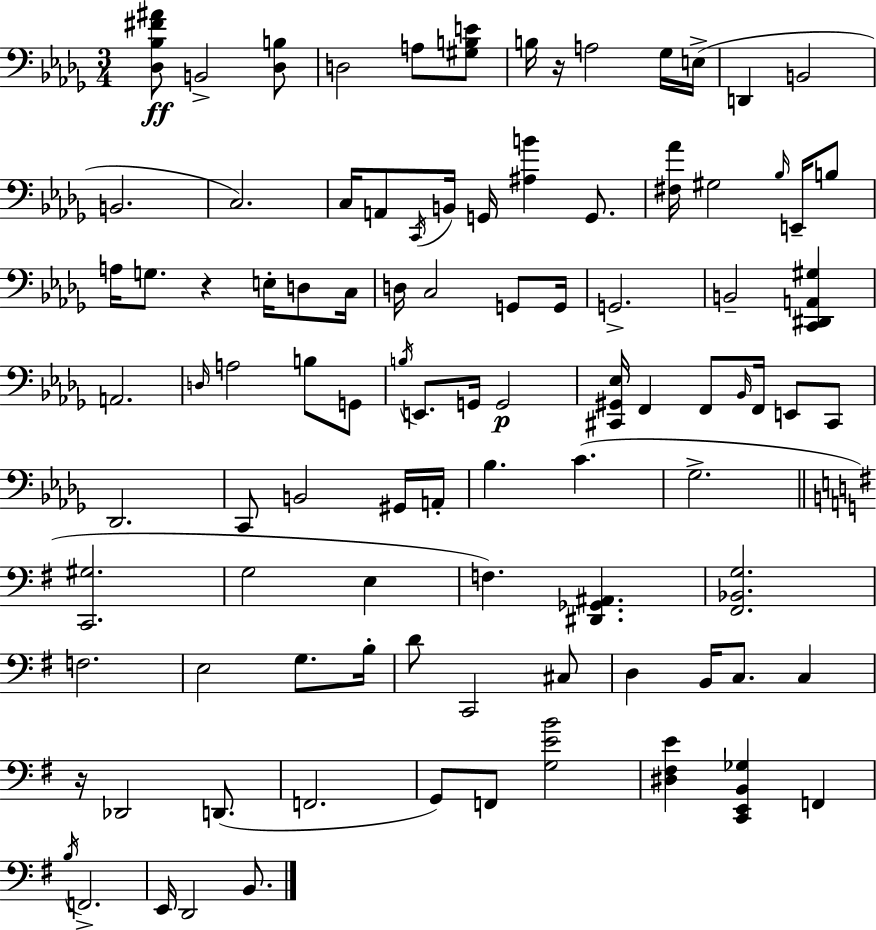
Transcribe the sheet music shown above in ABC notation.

X:1
T:
M:3/4
L:1/8
K:Bbm clef=bass
!ff![D,B,^F^A] !accent!=B,,4 [D,=B,] | =D,4 =A, [^G,=B,=E] | =B,/2 z/2 =A,4 G,/2 (!accent!=E,/2 | =D,,2 =B,,4 |
=B,,6 | C,6) | C,/2 =A,, {/C,,/2} =B,,/2 =G,,/2 [^A,=B]2 =G,,3/2 | [^F,A]/2 ^G,4 {B,/2} !tenuto!=E,,/2 =B, |
=A,/2 =G,3/2 z2 .=E,/2 =D, C,/2 | =D,/2 C,4 =G,, =G,,/2 | !accent!=G,,6 | !tenuto!=B,,4 [C,,^D,,=A,,^G,]2 |
=A,,6 | {=D,/2} =A,4 =B, =G,, | {/=B,/2} =E,,3/2 =G,,/2 !p!=G,,4 | [^C,,^G,,E,]/2 F,,2 F,, {B,,/2} F,,/2 =E,, ^C,, |
D,,6 | C,, =B,,4 ^G,,/2 .=A,,/2 | B,3 (C3 | !accent!G,6 ||
K:G clef=bass
[C,,^G,]6 | G,4 E,2 | =F,3) [^D,,_G,,^A,,]3 | [F,,_B,,G,]6 |
=F,6 | E,4 G,3/2 .B,/2 | D C,,4 ^C, | D,2 B,,/2 C,3/2 C,2 |
z/2 _D,,4 (=D,,3/2 | =F,,6 | G,,) =F,, [G,EB]4 | [^D,F,E]2 [C,,E,,B,,_G,]2 =F,,2 |
{/B,/2} !accent!=F,,6 | E,,/2 D,,4 B,,3/2 |]